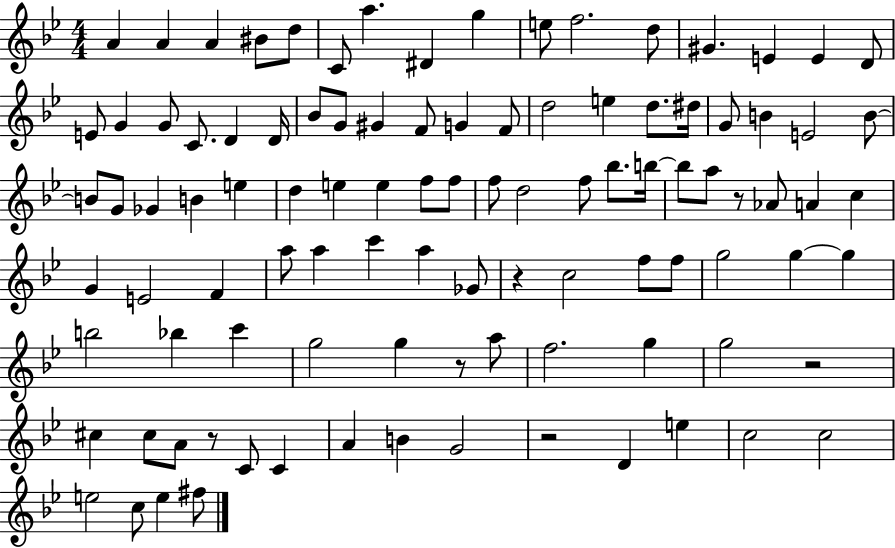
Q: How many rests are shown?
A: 6